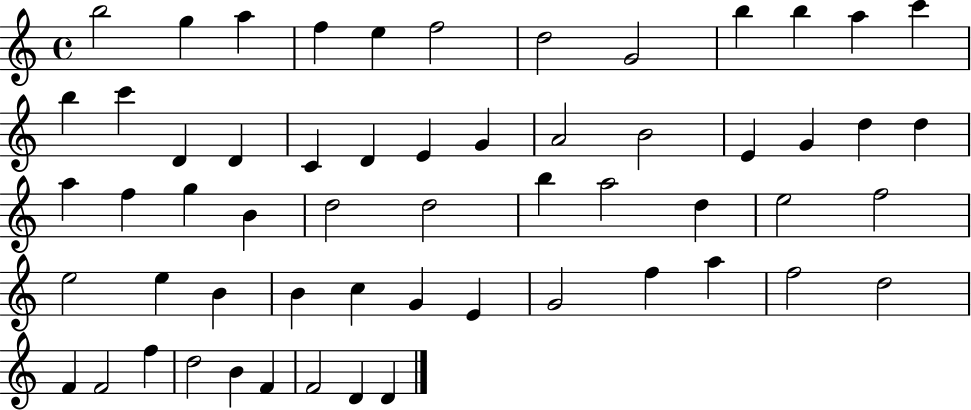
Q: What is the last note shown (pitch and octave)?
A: D4